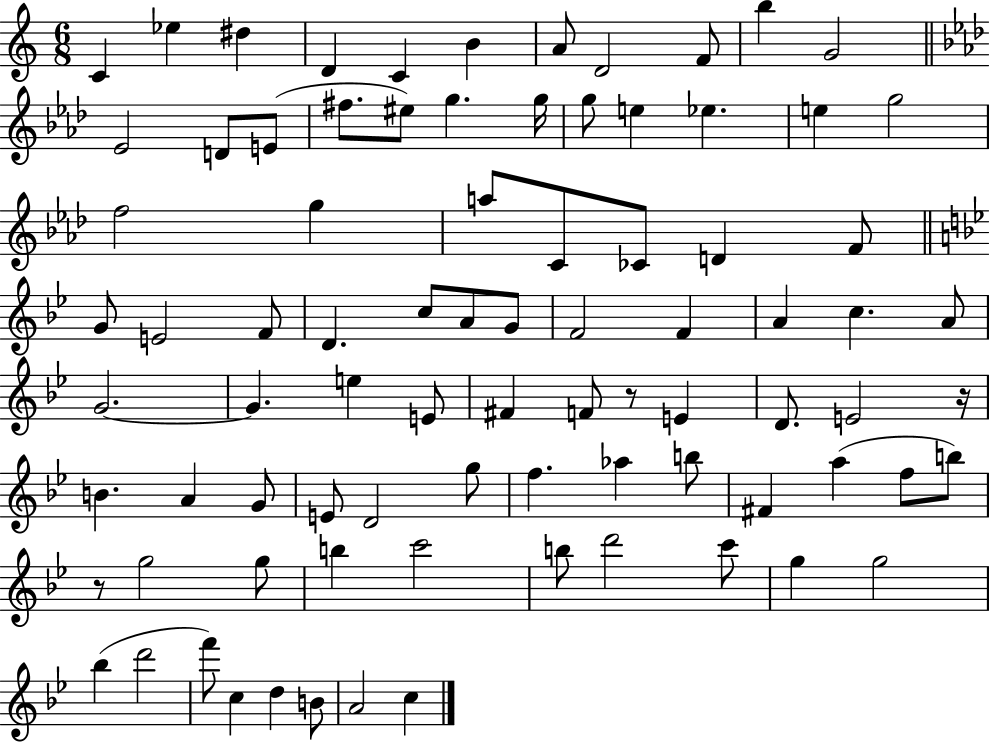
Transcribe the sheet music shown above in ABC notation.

X:1
T:
M:6/8
L:1/8
K:C
C2 _e2 ^d2 | D2 C2 B2 | A D4 F | b2 G4 ||
K:Ab
E4 =D (=E | ^f3/2 ^e) g3 g/2 | g =e2 _e3 | =e2 g4 |
f4 g2 | =a C _C =D2 F ||
K:Bb
G =E4 F | D3 c A G | F4 F2 | A2 c3 A |
G6- | G3 =e2 =E | ^F2 =F z =E2 | D3/2 =E4 z/2 |
=B3 A2 G | =E D4 g | f3 _a2 =b | ^F2 (a2 =f =b) |
z g4 g | =b2 c'4 | =b d'4 c' | g2 g4 |
(b2 d'4 | f') c2 d2 =B | A4 c2 |]